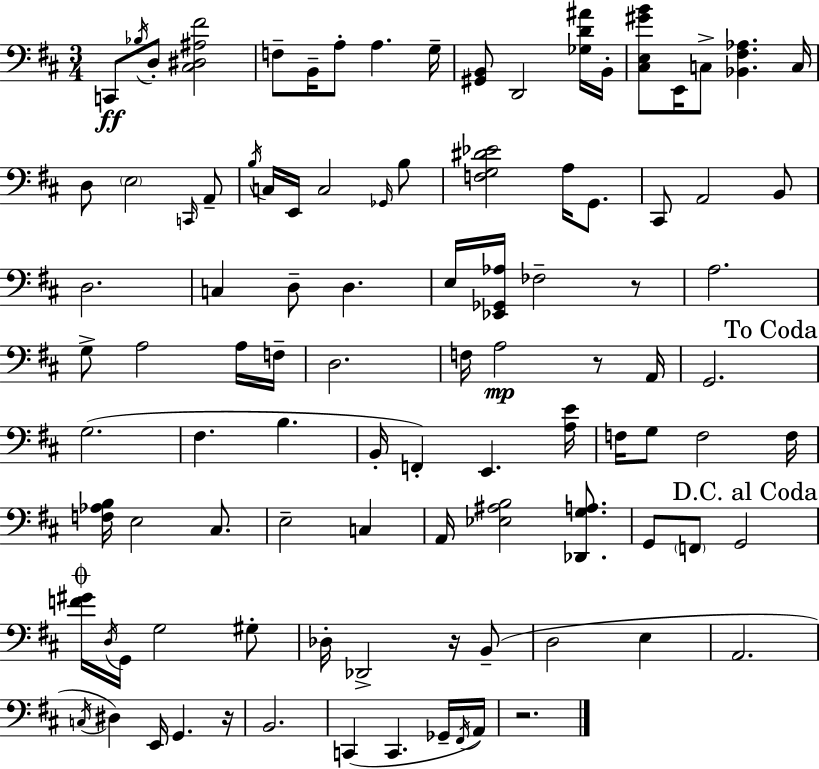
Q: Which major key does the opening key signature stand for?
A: D major